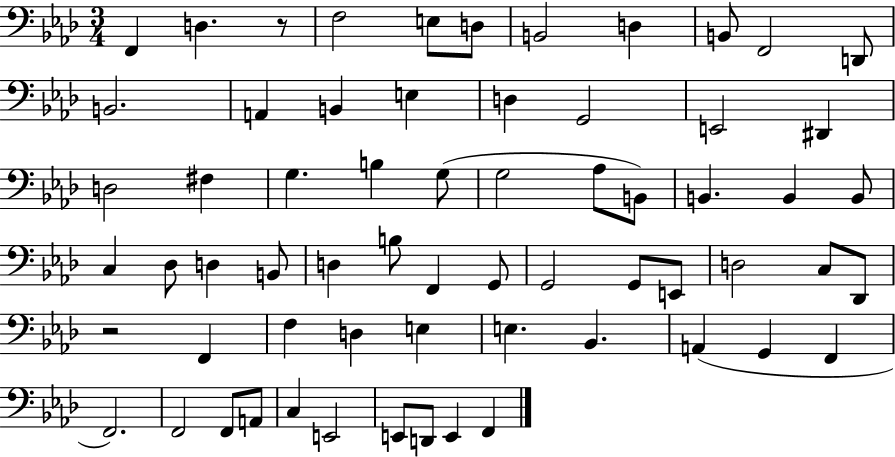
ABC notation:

X:1
T:
M:3/4
L:1/8
K:Ab clef=bass
F,,2 =D,3 z | F,4 =E, =D, | =B,,4 =D,2 | =B,, F,,4 =D,, |
=B,,6 | =A,,2 =B,,2 =E,2 | =D,2 G,,4 | =E,,4 ^D,,2 |
=D,4 ^F,2 | G,3 =B,2 (G, | G,4 A, =B,,) | =B,,3 =B,,2 =B,, |
C,2 D, =D,2 =B,, | =D,2 =B, F,,2 G,, | G,,4 G,, =E,, | =D,4 C, _D,, |
z4 F,,2 | F,2 =D,2 =E,2 | =E,3 B,,3 | (=A,,2 G,,2 F,,2 |
F,,6) | F,,4 F,, =A,, | C,2 =E,,4 | =E,, =D,, =E,,2 F,,2 |]